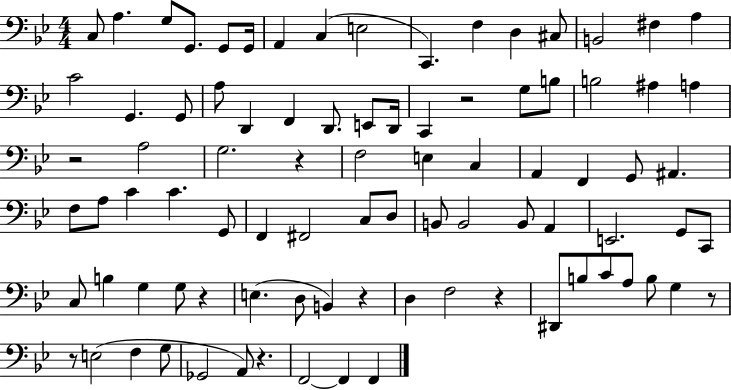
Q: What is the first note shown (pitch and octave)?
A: C3